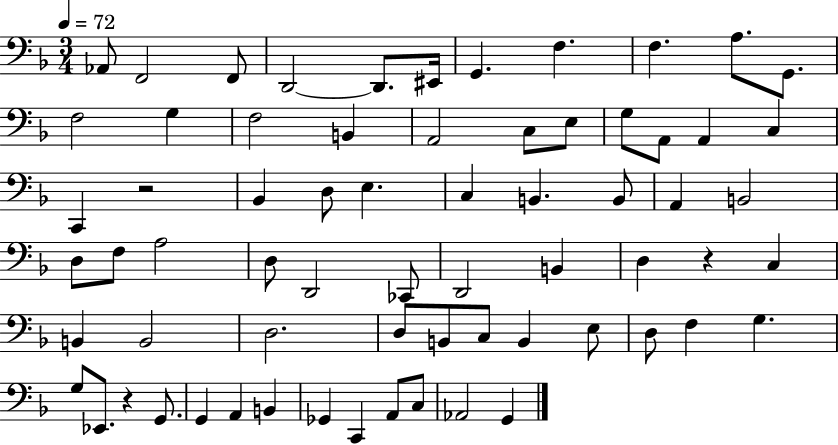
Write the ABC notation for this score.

X:1
T:
M:3/4
L:1/8
Q:1/4=72
K:F clef=bass
_A,, F,,4 F,, | D,,4- D,,3/2 ^E,,/2 | G,,3 F,3 | F,3 A,3/2 G,,3/2 |
F,4 G,2 | F,4 =B,,2 | A,,4 C, E, | G, A,, A,,2 C,2 |
C,,2 z4 | B,,2 D, E,3 | C,2 =B,,3 =B,, | A,,2 =B,,4 |
D, F, A,4 | D, D,,4 _C,, | D,,4 =B,,2 | D,2 z2 C,2 |
=B,,2 =B,,4 | D,6 | D, =B,, C, =B,,2 E, | D, F,2 G,3 |
G, _E,,3/2 z2 G,,3/2 | G,,2 A,,2 =B,,2 | _G,,2 C,,2 A,, C, | _A,,4 G,,2 |]